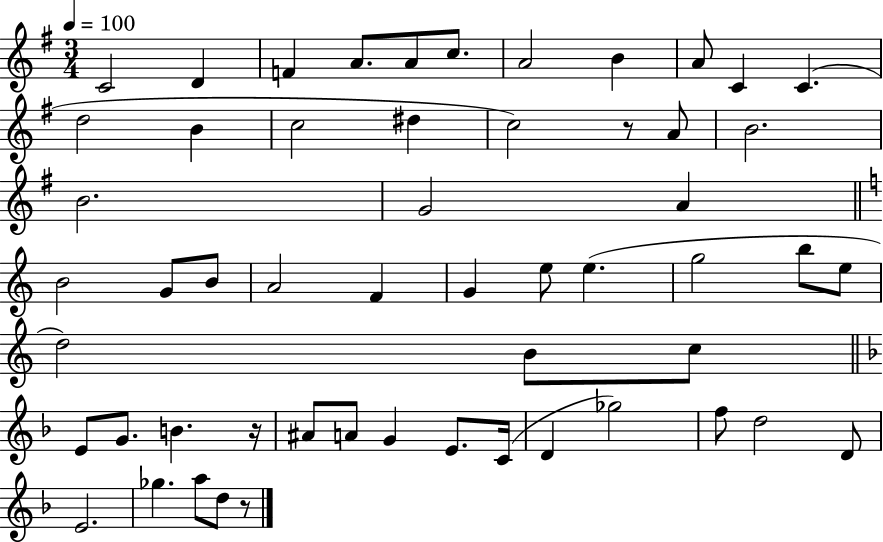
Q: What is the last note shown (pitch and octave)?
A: D5